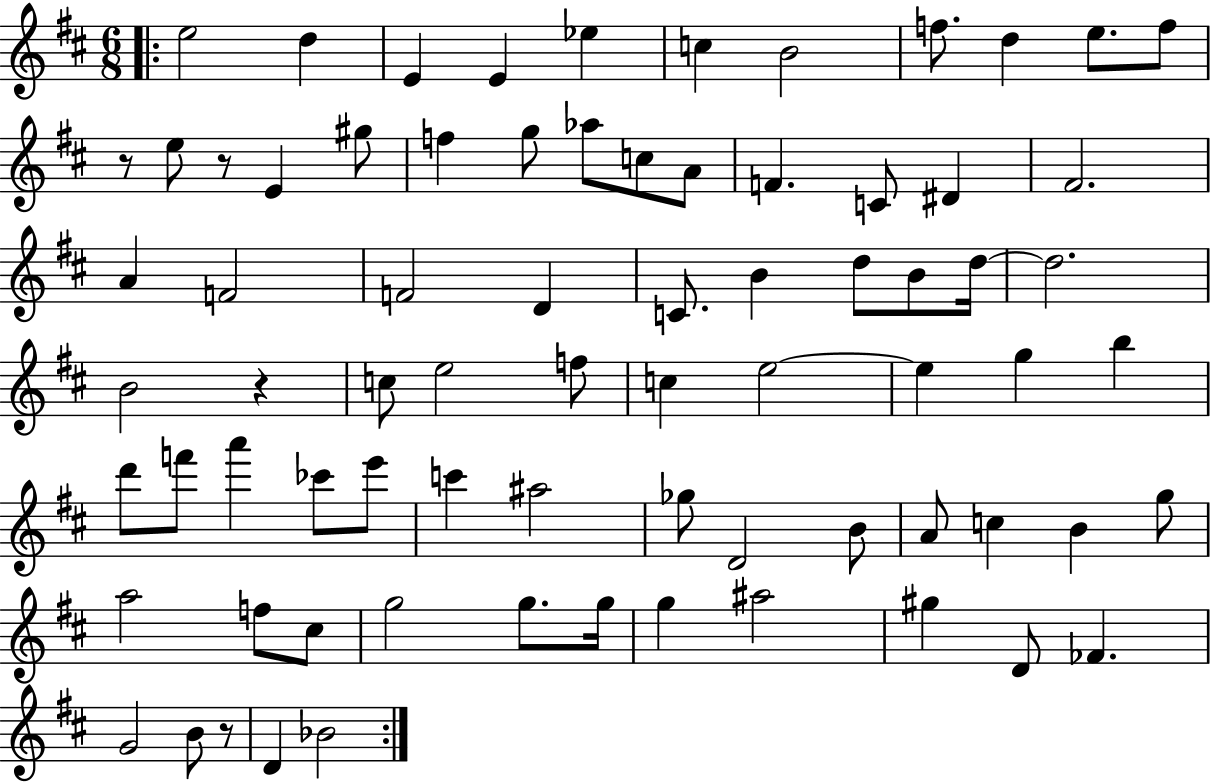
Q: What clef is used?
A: treble